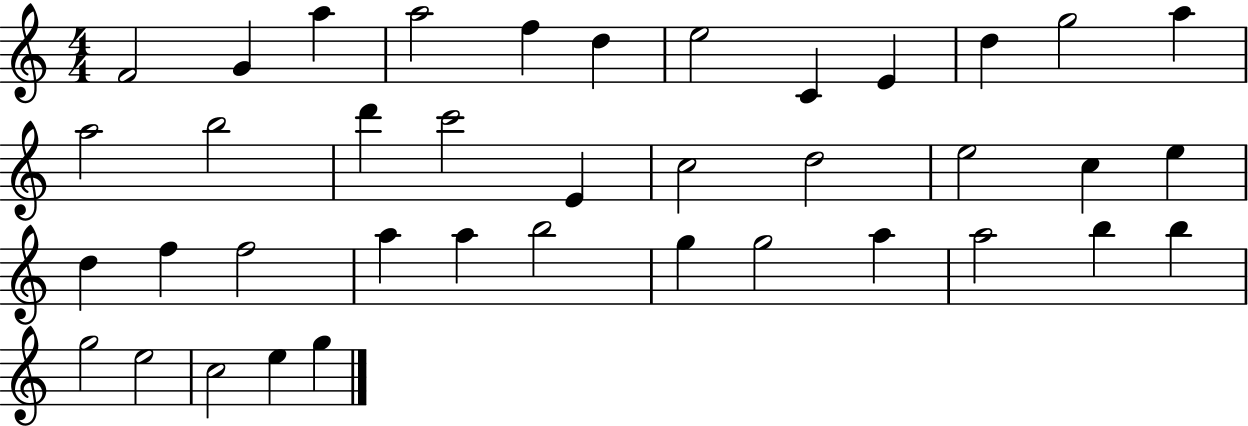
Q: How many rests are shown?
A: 0